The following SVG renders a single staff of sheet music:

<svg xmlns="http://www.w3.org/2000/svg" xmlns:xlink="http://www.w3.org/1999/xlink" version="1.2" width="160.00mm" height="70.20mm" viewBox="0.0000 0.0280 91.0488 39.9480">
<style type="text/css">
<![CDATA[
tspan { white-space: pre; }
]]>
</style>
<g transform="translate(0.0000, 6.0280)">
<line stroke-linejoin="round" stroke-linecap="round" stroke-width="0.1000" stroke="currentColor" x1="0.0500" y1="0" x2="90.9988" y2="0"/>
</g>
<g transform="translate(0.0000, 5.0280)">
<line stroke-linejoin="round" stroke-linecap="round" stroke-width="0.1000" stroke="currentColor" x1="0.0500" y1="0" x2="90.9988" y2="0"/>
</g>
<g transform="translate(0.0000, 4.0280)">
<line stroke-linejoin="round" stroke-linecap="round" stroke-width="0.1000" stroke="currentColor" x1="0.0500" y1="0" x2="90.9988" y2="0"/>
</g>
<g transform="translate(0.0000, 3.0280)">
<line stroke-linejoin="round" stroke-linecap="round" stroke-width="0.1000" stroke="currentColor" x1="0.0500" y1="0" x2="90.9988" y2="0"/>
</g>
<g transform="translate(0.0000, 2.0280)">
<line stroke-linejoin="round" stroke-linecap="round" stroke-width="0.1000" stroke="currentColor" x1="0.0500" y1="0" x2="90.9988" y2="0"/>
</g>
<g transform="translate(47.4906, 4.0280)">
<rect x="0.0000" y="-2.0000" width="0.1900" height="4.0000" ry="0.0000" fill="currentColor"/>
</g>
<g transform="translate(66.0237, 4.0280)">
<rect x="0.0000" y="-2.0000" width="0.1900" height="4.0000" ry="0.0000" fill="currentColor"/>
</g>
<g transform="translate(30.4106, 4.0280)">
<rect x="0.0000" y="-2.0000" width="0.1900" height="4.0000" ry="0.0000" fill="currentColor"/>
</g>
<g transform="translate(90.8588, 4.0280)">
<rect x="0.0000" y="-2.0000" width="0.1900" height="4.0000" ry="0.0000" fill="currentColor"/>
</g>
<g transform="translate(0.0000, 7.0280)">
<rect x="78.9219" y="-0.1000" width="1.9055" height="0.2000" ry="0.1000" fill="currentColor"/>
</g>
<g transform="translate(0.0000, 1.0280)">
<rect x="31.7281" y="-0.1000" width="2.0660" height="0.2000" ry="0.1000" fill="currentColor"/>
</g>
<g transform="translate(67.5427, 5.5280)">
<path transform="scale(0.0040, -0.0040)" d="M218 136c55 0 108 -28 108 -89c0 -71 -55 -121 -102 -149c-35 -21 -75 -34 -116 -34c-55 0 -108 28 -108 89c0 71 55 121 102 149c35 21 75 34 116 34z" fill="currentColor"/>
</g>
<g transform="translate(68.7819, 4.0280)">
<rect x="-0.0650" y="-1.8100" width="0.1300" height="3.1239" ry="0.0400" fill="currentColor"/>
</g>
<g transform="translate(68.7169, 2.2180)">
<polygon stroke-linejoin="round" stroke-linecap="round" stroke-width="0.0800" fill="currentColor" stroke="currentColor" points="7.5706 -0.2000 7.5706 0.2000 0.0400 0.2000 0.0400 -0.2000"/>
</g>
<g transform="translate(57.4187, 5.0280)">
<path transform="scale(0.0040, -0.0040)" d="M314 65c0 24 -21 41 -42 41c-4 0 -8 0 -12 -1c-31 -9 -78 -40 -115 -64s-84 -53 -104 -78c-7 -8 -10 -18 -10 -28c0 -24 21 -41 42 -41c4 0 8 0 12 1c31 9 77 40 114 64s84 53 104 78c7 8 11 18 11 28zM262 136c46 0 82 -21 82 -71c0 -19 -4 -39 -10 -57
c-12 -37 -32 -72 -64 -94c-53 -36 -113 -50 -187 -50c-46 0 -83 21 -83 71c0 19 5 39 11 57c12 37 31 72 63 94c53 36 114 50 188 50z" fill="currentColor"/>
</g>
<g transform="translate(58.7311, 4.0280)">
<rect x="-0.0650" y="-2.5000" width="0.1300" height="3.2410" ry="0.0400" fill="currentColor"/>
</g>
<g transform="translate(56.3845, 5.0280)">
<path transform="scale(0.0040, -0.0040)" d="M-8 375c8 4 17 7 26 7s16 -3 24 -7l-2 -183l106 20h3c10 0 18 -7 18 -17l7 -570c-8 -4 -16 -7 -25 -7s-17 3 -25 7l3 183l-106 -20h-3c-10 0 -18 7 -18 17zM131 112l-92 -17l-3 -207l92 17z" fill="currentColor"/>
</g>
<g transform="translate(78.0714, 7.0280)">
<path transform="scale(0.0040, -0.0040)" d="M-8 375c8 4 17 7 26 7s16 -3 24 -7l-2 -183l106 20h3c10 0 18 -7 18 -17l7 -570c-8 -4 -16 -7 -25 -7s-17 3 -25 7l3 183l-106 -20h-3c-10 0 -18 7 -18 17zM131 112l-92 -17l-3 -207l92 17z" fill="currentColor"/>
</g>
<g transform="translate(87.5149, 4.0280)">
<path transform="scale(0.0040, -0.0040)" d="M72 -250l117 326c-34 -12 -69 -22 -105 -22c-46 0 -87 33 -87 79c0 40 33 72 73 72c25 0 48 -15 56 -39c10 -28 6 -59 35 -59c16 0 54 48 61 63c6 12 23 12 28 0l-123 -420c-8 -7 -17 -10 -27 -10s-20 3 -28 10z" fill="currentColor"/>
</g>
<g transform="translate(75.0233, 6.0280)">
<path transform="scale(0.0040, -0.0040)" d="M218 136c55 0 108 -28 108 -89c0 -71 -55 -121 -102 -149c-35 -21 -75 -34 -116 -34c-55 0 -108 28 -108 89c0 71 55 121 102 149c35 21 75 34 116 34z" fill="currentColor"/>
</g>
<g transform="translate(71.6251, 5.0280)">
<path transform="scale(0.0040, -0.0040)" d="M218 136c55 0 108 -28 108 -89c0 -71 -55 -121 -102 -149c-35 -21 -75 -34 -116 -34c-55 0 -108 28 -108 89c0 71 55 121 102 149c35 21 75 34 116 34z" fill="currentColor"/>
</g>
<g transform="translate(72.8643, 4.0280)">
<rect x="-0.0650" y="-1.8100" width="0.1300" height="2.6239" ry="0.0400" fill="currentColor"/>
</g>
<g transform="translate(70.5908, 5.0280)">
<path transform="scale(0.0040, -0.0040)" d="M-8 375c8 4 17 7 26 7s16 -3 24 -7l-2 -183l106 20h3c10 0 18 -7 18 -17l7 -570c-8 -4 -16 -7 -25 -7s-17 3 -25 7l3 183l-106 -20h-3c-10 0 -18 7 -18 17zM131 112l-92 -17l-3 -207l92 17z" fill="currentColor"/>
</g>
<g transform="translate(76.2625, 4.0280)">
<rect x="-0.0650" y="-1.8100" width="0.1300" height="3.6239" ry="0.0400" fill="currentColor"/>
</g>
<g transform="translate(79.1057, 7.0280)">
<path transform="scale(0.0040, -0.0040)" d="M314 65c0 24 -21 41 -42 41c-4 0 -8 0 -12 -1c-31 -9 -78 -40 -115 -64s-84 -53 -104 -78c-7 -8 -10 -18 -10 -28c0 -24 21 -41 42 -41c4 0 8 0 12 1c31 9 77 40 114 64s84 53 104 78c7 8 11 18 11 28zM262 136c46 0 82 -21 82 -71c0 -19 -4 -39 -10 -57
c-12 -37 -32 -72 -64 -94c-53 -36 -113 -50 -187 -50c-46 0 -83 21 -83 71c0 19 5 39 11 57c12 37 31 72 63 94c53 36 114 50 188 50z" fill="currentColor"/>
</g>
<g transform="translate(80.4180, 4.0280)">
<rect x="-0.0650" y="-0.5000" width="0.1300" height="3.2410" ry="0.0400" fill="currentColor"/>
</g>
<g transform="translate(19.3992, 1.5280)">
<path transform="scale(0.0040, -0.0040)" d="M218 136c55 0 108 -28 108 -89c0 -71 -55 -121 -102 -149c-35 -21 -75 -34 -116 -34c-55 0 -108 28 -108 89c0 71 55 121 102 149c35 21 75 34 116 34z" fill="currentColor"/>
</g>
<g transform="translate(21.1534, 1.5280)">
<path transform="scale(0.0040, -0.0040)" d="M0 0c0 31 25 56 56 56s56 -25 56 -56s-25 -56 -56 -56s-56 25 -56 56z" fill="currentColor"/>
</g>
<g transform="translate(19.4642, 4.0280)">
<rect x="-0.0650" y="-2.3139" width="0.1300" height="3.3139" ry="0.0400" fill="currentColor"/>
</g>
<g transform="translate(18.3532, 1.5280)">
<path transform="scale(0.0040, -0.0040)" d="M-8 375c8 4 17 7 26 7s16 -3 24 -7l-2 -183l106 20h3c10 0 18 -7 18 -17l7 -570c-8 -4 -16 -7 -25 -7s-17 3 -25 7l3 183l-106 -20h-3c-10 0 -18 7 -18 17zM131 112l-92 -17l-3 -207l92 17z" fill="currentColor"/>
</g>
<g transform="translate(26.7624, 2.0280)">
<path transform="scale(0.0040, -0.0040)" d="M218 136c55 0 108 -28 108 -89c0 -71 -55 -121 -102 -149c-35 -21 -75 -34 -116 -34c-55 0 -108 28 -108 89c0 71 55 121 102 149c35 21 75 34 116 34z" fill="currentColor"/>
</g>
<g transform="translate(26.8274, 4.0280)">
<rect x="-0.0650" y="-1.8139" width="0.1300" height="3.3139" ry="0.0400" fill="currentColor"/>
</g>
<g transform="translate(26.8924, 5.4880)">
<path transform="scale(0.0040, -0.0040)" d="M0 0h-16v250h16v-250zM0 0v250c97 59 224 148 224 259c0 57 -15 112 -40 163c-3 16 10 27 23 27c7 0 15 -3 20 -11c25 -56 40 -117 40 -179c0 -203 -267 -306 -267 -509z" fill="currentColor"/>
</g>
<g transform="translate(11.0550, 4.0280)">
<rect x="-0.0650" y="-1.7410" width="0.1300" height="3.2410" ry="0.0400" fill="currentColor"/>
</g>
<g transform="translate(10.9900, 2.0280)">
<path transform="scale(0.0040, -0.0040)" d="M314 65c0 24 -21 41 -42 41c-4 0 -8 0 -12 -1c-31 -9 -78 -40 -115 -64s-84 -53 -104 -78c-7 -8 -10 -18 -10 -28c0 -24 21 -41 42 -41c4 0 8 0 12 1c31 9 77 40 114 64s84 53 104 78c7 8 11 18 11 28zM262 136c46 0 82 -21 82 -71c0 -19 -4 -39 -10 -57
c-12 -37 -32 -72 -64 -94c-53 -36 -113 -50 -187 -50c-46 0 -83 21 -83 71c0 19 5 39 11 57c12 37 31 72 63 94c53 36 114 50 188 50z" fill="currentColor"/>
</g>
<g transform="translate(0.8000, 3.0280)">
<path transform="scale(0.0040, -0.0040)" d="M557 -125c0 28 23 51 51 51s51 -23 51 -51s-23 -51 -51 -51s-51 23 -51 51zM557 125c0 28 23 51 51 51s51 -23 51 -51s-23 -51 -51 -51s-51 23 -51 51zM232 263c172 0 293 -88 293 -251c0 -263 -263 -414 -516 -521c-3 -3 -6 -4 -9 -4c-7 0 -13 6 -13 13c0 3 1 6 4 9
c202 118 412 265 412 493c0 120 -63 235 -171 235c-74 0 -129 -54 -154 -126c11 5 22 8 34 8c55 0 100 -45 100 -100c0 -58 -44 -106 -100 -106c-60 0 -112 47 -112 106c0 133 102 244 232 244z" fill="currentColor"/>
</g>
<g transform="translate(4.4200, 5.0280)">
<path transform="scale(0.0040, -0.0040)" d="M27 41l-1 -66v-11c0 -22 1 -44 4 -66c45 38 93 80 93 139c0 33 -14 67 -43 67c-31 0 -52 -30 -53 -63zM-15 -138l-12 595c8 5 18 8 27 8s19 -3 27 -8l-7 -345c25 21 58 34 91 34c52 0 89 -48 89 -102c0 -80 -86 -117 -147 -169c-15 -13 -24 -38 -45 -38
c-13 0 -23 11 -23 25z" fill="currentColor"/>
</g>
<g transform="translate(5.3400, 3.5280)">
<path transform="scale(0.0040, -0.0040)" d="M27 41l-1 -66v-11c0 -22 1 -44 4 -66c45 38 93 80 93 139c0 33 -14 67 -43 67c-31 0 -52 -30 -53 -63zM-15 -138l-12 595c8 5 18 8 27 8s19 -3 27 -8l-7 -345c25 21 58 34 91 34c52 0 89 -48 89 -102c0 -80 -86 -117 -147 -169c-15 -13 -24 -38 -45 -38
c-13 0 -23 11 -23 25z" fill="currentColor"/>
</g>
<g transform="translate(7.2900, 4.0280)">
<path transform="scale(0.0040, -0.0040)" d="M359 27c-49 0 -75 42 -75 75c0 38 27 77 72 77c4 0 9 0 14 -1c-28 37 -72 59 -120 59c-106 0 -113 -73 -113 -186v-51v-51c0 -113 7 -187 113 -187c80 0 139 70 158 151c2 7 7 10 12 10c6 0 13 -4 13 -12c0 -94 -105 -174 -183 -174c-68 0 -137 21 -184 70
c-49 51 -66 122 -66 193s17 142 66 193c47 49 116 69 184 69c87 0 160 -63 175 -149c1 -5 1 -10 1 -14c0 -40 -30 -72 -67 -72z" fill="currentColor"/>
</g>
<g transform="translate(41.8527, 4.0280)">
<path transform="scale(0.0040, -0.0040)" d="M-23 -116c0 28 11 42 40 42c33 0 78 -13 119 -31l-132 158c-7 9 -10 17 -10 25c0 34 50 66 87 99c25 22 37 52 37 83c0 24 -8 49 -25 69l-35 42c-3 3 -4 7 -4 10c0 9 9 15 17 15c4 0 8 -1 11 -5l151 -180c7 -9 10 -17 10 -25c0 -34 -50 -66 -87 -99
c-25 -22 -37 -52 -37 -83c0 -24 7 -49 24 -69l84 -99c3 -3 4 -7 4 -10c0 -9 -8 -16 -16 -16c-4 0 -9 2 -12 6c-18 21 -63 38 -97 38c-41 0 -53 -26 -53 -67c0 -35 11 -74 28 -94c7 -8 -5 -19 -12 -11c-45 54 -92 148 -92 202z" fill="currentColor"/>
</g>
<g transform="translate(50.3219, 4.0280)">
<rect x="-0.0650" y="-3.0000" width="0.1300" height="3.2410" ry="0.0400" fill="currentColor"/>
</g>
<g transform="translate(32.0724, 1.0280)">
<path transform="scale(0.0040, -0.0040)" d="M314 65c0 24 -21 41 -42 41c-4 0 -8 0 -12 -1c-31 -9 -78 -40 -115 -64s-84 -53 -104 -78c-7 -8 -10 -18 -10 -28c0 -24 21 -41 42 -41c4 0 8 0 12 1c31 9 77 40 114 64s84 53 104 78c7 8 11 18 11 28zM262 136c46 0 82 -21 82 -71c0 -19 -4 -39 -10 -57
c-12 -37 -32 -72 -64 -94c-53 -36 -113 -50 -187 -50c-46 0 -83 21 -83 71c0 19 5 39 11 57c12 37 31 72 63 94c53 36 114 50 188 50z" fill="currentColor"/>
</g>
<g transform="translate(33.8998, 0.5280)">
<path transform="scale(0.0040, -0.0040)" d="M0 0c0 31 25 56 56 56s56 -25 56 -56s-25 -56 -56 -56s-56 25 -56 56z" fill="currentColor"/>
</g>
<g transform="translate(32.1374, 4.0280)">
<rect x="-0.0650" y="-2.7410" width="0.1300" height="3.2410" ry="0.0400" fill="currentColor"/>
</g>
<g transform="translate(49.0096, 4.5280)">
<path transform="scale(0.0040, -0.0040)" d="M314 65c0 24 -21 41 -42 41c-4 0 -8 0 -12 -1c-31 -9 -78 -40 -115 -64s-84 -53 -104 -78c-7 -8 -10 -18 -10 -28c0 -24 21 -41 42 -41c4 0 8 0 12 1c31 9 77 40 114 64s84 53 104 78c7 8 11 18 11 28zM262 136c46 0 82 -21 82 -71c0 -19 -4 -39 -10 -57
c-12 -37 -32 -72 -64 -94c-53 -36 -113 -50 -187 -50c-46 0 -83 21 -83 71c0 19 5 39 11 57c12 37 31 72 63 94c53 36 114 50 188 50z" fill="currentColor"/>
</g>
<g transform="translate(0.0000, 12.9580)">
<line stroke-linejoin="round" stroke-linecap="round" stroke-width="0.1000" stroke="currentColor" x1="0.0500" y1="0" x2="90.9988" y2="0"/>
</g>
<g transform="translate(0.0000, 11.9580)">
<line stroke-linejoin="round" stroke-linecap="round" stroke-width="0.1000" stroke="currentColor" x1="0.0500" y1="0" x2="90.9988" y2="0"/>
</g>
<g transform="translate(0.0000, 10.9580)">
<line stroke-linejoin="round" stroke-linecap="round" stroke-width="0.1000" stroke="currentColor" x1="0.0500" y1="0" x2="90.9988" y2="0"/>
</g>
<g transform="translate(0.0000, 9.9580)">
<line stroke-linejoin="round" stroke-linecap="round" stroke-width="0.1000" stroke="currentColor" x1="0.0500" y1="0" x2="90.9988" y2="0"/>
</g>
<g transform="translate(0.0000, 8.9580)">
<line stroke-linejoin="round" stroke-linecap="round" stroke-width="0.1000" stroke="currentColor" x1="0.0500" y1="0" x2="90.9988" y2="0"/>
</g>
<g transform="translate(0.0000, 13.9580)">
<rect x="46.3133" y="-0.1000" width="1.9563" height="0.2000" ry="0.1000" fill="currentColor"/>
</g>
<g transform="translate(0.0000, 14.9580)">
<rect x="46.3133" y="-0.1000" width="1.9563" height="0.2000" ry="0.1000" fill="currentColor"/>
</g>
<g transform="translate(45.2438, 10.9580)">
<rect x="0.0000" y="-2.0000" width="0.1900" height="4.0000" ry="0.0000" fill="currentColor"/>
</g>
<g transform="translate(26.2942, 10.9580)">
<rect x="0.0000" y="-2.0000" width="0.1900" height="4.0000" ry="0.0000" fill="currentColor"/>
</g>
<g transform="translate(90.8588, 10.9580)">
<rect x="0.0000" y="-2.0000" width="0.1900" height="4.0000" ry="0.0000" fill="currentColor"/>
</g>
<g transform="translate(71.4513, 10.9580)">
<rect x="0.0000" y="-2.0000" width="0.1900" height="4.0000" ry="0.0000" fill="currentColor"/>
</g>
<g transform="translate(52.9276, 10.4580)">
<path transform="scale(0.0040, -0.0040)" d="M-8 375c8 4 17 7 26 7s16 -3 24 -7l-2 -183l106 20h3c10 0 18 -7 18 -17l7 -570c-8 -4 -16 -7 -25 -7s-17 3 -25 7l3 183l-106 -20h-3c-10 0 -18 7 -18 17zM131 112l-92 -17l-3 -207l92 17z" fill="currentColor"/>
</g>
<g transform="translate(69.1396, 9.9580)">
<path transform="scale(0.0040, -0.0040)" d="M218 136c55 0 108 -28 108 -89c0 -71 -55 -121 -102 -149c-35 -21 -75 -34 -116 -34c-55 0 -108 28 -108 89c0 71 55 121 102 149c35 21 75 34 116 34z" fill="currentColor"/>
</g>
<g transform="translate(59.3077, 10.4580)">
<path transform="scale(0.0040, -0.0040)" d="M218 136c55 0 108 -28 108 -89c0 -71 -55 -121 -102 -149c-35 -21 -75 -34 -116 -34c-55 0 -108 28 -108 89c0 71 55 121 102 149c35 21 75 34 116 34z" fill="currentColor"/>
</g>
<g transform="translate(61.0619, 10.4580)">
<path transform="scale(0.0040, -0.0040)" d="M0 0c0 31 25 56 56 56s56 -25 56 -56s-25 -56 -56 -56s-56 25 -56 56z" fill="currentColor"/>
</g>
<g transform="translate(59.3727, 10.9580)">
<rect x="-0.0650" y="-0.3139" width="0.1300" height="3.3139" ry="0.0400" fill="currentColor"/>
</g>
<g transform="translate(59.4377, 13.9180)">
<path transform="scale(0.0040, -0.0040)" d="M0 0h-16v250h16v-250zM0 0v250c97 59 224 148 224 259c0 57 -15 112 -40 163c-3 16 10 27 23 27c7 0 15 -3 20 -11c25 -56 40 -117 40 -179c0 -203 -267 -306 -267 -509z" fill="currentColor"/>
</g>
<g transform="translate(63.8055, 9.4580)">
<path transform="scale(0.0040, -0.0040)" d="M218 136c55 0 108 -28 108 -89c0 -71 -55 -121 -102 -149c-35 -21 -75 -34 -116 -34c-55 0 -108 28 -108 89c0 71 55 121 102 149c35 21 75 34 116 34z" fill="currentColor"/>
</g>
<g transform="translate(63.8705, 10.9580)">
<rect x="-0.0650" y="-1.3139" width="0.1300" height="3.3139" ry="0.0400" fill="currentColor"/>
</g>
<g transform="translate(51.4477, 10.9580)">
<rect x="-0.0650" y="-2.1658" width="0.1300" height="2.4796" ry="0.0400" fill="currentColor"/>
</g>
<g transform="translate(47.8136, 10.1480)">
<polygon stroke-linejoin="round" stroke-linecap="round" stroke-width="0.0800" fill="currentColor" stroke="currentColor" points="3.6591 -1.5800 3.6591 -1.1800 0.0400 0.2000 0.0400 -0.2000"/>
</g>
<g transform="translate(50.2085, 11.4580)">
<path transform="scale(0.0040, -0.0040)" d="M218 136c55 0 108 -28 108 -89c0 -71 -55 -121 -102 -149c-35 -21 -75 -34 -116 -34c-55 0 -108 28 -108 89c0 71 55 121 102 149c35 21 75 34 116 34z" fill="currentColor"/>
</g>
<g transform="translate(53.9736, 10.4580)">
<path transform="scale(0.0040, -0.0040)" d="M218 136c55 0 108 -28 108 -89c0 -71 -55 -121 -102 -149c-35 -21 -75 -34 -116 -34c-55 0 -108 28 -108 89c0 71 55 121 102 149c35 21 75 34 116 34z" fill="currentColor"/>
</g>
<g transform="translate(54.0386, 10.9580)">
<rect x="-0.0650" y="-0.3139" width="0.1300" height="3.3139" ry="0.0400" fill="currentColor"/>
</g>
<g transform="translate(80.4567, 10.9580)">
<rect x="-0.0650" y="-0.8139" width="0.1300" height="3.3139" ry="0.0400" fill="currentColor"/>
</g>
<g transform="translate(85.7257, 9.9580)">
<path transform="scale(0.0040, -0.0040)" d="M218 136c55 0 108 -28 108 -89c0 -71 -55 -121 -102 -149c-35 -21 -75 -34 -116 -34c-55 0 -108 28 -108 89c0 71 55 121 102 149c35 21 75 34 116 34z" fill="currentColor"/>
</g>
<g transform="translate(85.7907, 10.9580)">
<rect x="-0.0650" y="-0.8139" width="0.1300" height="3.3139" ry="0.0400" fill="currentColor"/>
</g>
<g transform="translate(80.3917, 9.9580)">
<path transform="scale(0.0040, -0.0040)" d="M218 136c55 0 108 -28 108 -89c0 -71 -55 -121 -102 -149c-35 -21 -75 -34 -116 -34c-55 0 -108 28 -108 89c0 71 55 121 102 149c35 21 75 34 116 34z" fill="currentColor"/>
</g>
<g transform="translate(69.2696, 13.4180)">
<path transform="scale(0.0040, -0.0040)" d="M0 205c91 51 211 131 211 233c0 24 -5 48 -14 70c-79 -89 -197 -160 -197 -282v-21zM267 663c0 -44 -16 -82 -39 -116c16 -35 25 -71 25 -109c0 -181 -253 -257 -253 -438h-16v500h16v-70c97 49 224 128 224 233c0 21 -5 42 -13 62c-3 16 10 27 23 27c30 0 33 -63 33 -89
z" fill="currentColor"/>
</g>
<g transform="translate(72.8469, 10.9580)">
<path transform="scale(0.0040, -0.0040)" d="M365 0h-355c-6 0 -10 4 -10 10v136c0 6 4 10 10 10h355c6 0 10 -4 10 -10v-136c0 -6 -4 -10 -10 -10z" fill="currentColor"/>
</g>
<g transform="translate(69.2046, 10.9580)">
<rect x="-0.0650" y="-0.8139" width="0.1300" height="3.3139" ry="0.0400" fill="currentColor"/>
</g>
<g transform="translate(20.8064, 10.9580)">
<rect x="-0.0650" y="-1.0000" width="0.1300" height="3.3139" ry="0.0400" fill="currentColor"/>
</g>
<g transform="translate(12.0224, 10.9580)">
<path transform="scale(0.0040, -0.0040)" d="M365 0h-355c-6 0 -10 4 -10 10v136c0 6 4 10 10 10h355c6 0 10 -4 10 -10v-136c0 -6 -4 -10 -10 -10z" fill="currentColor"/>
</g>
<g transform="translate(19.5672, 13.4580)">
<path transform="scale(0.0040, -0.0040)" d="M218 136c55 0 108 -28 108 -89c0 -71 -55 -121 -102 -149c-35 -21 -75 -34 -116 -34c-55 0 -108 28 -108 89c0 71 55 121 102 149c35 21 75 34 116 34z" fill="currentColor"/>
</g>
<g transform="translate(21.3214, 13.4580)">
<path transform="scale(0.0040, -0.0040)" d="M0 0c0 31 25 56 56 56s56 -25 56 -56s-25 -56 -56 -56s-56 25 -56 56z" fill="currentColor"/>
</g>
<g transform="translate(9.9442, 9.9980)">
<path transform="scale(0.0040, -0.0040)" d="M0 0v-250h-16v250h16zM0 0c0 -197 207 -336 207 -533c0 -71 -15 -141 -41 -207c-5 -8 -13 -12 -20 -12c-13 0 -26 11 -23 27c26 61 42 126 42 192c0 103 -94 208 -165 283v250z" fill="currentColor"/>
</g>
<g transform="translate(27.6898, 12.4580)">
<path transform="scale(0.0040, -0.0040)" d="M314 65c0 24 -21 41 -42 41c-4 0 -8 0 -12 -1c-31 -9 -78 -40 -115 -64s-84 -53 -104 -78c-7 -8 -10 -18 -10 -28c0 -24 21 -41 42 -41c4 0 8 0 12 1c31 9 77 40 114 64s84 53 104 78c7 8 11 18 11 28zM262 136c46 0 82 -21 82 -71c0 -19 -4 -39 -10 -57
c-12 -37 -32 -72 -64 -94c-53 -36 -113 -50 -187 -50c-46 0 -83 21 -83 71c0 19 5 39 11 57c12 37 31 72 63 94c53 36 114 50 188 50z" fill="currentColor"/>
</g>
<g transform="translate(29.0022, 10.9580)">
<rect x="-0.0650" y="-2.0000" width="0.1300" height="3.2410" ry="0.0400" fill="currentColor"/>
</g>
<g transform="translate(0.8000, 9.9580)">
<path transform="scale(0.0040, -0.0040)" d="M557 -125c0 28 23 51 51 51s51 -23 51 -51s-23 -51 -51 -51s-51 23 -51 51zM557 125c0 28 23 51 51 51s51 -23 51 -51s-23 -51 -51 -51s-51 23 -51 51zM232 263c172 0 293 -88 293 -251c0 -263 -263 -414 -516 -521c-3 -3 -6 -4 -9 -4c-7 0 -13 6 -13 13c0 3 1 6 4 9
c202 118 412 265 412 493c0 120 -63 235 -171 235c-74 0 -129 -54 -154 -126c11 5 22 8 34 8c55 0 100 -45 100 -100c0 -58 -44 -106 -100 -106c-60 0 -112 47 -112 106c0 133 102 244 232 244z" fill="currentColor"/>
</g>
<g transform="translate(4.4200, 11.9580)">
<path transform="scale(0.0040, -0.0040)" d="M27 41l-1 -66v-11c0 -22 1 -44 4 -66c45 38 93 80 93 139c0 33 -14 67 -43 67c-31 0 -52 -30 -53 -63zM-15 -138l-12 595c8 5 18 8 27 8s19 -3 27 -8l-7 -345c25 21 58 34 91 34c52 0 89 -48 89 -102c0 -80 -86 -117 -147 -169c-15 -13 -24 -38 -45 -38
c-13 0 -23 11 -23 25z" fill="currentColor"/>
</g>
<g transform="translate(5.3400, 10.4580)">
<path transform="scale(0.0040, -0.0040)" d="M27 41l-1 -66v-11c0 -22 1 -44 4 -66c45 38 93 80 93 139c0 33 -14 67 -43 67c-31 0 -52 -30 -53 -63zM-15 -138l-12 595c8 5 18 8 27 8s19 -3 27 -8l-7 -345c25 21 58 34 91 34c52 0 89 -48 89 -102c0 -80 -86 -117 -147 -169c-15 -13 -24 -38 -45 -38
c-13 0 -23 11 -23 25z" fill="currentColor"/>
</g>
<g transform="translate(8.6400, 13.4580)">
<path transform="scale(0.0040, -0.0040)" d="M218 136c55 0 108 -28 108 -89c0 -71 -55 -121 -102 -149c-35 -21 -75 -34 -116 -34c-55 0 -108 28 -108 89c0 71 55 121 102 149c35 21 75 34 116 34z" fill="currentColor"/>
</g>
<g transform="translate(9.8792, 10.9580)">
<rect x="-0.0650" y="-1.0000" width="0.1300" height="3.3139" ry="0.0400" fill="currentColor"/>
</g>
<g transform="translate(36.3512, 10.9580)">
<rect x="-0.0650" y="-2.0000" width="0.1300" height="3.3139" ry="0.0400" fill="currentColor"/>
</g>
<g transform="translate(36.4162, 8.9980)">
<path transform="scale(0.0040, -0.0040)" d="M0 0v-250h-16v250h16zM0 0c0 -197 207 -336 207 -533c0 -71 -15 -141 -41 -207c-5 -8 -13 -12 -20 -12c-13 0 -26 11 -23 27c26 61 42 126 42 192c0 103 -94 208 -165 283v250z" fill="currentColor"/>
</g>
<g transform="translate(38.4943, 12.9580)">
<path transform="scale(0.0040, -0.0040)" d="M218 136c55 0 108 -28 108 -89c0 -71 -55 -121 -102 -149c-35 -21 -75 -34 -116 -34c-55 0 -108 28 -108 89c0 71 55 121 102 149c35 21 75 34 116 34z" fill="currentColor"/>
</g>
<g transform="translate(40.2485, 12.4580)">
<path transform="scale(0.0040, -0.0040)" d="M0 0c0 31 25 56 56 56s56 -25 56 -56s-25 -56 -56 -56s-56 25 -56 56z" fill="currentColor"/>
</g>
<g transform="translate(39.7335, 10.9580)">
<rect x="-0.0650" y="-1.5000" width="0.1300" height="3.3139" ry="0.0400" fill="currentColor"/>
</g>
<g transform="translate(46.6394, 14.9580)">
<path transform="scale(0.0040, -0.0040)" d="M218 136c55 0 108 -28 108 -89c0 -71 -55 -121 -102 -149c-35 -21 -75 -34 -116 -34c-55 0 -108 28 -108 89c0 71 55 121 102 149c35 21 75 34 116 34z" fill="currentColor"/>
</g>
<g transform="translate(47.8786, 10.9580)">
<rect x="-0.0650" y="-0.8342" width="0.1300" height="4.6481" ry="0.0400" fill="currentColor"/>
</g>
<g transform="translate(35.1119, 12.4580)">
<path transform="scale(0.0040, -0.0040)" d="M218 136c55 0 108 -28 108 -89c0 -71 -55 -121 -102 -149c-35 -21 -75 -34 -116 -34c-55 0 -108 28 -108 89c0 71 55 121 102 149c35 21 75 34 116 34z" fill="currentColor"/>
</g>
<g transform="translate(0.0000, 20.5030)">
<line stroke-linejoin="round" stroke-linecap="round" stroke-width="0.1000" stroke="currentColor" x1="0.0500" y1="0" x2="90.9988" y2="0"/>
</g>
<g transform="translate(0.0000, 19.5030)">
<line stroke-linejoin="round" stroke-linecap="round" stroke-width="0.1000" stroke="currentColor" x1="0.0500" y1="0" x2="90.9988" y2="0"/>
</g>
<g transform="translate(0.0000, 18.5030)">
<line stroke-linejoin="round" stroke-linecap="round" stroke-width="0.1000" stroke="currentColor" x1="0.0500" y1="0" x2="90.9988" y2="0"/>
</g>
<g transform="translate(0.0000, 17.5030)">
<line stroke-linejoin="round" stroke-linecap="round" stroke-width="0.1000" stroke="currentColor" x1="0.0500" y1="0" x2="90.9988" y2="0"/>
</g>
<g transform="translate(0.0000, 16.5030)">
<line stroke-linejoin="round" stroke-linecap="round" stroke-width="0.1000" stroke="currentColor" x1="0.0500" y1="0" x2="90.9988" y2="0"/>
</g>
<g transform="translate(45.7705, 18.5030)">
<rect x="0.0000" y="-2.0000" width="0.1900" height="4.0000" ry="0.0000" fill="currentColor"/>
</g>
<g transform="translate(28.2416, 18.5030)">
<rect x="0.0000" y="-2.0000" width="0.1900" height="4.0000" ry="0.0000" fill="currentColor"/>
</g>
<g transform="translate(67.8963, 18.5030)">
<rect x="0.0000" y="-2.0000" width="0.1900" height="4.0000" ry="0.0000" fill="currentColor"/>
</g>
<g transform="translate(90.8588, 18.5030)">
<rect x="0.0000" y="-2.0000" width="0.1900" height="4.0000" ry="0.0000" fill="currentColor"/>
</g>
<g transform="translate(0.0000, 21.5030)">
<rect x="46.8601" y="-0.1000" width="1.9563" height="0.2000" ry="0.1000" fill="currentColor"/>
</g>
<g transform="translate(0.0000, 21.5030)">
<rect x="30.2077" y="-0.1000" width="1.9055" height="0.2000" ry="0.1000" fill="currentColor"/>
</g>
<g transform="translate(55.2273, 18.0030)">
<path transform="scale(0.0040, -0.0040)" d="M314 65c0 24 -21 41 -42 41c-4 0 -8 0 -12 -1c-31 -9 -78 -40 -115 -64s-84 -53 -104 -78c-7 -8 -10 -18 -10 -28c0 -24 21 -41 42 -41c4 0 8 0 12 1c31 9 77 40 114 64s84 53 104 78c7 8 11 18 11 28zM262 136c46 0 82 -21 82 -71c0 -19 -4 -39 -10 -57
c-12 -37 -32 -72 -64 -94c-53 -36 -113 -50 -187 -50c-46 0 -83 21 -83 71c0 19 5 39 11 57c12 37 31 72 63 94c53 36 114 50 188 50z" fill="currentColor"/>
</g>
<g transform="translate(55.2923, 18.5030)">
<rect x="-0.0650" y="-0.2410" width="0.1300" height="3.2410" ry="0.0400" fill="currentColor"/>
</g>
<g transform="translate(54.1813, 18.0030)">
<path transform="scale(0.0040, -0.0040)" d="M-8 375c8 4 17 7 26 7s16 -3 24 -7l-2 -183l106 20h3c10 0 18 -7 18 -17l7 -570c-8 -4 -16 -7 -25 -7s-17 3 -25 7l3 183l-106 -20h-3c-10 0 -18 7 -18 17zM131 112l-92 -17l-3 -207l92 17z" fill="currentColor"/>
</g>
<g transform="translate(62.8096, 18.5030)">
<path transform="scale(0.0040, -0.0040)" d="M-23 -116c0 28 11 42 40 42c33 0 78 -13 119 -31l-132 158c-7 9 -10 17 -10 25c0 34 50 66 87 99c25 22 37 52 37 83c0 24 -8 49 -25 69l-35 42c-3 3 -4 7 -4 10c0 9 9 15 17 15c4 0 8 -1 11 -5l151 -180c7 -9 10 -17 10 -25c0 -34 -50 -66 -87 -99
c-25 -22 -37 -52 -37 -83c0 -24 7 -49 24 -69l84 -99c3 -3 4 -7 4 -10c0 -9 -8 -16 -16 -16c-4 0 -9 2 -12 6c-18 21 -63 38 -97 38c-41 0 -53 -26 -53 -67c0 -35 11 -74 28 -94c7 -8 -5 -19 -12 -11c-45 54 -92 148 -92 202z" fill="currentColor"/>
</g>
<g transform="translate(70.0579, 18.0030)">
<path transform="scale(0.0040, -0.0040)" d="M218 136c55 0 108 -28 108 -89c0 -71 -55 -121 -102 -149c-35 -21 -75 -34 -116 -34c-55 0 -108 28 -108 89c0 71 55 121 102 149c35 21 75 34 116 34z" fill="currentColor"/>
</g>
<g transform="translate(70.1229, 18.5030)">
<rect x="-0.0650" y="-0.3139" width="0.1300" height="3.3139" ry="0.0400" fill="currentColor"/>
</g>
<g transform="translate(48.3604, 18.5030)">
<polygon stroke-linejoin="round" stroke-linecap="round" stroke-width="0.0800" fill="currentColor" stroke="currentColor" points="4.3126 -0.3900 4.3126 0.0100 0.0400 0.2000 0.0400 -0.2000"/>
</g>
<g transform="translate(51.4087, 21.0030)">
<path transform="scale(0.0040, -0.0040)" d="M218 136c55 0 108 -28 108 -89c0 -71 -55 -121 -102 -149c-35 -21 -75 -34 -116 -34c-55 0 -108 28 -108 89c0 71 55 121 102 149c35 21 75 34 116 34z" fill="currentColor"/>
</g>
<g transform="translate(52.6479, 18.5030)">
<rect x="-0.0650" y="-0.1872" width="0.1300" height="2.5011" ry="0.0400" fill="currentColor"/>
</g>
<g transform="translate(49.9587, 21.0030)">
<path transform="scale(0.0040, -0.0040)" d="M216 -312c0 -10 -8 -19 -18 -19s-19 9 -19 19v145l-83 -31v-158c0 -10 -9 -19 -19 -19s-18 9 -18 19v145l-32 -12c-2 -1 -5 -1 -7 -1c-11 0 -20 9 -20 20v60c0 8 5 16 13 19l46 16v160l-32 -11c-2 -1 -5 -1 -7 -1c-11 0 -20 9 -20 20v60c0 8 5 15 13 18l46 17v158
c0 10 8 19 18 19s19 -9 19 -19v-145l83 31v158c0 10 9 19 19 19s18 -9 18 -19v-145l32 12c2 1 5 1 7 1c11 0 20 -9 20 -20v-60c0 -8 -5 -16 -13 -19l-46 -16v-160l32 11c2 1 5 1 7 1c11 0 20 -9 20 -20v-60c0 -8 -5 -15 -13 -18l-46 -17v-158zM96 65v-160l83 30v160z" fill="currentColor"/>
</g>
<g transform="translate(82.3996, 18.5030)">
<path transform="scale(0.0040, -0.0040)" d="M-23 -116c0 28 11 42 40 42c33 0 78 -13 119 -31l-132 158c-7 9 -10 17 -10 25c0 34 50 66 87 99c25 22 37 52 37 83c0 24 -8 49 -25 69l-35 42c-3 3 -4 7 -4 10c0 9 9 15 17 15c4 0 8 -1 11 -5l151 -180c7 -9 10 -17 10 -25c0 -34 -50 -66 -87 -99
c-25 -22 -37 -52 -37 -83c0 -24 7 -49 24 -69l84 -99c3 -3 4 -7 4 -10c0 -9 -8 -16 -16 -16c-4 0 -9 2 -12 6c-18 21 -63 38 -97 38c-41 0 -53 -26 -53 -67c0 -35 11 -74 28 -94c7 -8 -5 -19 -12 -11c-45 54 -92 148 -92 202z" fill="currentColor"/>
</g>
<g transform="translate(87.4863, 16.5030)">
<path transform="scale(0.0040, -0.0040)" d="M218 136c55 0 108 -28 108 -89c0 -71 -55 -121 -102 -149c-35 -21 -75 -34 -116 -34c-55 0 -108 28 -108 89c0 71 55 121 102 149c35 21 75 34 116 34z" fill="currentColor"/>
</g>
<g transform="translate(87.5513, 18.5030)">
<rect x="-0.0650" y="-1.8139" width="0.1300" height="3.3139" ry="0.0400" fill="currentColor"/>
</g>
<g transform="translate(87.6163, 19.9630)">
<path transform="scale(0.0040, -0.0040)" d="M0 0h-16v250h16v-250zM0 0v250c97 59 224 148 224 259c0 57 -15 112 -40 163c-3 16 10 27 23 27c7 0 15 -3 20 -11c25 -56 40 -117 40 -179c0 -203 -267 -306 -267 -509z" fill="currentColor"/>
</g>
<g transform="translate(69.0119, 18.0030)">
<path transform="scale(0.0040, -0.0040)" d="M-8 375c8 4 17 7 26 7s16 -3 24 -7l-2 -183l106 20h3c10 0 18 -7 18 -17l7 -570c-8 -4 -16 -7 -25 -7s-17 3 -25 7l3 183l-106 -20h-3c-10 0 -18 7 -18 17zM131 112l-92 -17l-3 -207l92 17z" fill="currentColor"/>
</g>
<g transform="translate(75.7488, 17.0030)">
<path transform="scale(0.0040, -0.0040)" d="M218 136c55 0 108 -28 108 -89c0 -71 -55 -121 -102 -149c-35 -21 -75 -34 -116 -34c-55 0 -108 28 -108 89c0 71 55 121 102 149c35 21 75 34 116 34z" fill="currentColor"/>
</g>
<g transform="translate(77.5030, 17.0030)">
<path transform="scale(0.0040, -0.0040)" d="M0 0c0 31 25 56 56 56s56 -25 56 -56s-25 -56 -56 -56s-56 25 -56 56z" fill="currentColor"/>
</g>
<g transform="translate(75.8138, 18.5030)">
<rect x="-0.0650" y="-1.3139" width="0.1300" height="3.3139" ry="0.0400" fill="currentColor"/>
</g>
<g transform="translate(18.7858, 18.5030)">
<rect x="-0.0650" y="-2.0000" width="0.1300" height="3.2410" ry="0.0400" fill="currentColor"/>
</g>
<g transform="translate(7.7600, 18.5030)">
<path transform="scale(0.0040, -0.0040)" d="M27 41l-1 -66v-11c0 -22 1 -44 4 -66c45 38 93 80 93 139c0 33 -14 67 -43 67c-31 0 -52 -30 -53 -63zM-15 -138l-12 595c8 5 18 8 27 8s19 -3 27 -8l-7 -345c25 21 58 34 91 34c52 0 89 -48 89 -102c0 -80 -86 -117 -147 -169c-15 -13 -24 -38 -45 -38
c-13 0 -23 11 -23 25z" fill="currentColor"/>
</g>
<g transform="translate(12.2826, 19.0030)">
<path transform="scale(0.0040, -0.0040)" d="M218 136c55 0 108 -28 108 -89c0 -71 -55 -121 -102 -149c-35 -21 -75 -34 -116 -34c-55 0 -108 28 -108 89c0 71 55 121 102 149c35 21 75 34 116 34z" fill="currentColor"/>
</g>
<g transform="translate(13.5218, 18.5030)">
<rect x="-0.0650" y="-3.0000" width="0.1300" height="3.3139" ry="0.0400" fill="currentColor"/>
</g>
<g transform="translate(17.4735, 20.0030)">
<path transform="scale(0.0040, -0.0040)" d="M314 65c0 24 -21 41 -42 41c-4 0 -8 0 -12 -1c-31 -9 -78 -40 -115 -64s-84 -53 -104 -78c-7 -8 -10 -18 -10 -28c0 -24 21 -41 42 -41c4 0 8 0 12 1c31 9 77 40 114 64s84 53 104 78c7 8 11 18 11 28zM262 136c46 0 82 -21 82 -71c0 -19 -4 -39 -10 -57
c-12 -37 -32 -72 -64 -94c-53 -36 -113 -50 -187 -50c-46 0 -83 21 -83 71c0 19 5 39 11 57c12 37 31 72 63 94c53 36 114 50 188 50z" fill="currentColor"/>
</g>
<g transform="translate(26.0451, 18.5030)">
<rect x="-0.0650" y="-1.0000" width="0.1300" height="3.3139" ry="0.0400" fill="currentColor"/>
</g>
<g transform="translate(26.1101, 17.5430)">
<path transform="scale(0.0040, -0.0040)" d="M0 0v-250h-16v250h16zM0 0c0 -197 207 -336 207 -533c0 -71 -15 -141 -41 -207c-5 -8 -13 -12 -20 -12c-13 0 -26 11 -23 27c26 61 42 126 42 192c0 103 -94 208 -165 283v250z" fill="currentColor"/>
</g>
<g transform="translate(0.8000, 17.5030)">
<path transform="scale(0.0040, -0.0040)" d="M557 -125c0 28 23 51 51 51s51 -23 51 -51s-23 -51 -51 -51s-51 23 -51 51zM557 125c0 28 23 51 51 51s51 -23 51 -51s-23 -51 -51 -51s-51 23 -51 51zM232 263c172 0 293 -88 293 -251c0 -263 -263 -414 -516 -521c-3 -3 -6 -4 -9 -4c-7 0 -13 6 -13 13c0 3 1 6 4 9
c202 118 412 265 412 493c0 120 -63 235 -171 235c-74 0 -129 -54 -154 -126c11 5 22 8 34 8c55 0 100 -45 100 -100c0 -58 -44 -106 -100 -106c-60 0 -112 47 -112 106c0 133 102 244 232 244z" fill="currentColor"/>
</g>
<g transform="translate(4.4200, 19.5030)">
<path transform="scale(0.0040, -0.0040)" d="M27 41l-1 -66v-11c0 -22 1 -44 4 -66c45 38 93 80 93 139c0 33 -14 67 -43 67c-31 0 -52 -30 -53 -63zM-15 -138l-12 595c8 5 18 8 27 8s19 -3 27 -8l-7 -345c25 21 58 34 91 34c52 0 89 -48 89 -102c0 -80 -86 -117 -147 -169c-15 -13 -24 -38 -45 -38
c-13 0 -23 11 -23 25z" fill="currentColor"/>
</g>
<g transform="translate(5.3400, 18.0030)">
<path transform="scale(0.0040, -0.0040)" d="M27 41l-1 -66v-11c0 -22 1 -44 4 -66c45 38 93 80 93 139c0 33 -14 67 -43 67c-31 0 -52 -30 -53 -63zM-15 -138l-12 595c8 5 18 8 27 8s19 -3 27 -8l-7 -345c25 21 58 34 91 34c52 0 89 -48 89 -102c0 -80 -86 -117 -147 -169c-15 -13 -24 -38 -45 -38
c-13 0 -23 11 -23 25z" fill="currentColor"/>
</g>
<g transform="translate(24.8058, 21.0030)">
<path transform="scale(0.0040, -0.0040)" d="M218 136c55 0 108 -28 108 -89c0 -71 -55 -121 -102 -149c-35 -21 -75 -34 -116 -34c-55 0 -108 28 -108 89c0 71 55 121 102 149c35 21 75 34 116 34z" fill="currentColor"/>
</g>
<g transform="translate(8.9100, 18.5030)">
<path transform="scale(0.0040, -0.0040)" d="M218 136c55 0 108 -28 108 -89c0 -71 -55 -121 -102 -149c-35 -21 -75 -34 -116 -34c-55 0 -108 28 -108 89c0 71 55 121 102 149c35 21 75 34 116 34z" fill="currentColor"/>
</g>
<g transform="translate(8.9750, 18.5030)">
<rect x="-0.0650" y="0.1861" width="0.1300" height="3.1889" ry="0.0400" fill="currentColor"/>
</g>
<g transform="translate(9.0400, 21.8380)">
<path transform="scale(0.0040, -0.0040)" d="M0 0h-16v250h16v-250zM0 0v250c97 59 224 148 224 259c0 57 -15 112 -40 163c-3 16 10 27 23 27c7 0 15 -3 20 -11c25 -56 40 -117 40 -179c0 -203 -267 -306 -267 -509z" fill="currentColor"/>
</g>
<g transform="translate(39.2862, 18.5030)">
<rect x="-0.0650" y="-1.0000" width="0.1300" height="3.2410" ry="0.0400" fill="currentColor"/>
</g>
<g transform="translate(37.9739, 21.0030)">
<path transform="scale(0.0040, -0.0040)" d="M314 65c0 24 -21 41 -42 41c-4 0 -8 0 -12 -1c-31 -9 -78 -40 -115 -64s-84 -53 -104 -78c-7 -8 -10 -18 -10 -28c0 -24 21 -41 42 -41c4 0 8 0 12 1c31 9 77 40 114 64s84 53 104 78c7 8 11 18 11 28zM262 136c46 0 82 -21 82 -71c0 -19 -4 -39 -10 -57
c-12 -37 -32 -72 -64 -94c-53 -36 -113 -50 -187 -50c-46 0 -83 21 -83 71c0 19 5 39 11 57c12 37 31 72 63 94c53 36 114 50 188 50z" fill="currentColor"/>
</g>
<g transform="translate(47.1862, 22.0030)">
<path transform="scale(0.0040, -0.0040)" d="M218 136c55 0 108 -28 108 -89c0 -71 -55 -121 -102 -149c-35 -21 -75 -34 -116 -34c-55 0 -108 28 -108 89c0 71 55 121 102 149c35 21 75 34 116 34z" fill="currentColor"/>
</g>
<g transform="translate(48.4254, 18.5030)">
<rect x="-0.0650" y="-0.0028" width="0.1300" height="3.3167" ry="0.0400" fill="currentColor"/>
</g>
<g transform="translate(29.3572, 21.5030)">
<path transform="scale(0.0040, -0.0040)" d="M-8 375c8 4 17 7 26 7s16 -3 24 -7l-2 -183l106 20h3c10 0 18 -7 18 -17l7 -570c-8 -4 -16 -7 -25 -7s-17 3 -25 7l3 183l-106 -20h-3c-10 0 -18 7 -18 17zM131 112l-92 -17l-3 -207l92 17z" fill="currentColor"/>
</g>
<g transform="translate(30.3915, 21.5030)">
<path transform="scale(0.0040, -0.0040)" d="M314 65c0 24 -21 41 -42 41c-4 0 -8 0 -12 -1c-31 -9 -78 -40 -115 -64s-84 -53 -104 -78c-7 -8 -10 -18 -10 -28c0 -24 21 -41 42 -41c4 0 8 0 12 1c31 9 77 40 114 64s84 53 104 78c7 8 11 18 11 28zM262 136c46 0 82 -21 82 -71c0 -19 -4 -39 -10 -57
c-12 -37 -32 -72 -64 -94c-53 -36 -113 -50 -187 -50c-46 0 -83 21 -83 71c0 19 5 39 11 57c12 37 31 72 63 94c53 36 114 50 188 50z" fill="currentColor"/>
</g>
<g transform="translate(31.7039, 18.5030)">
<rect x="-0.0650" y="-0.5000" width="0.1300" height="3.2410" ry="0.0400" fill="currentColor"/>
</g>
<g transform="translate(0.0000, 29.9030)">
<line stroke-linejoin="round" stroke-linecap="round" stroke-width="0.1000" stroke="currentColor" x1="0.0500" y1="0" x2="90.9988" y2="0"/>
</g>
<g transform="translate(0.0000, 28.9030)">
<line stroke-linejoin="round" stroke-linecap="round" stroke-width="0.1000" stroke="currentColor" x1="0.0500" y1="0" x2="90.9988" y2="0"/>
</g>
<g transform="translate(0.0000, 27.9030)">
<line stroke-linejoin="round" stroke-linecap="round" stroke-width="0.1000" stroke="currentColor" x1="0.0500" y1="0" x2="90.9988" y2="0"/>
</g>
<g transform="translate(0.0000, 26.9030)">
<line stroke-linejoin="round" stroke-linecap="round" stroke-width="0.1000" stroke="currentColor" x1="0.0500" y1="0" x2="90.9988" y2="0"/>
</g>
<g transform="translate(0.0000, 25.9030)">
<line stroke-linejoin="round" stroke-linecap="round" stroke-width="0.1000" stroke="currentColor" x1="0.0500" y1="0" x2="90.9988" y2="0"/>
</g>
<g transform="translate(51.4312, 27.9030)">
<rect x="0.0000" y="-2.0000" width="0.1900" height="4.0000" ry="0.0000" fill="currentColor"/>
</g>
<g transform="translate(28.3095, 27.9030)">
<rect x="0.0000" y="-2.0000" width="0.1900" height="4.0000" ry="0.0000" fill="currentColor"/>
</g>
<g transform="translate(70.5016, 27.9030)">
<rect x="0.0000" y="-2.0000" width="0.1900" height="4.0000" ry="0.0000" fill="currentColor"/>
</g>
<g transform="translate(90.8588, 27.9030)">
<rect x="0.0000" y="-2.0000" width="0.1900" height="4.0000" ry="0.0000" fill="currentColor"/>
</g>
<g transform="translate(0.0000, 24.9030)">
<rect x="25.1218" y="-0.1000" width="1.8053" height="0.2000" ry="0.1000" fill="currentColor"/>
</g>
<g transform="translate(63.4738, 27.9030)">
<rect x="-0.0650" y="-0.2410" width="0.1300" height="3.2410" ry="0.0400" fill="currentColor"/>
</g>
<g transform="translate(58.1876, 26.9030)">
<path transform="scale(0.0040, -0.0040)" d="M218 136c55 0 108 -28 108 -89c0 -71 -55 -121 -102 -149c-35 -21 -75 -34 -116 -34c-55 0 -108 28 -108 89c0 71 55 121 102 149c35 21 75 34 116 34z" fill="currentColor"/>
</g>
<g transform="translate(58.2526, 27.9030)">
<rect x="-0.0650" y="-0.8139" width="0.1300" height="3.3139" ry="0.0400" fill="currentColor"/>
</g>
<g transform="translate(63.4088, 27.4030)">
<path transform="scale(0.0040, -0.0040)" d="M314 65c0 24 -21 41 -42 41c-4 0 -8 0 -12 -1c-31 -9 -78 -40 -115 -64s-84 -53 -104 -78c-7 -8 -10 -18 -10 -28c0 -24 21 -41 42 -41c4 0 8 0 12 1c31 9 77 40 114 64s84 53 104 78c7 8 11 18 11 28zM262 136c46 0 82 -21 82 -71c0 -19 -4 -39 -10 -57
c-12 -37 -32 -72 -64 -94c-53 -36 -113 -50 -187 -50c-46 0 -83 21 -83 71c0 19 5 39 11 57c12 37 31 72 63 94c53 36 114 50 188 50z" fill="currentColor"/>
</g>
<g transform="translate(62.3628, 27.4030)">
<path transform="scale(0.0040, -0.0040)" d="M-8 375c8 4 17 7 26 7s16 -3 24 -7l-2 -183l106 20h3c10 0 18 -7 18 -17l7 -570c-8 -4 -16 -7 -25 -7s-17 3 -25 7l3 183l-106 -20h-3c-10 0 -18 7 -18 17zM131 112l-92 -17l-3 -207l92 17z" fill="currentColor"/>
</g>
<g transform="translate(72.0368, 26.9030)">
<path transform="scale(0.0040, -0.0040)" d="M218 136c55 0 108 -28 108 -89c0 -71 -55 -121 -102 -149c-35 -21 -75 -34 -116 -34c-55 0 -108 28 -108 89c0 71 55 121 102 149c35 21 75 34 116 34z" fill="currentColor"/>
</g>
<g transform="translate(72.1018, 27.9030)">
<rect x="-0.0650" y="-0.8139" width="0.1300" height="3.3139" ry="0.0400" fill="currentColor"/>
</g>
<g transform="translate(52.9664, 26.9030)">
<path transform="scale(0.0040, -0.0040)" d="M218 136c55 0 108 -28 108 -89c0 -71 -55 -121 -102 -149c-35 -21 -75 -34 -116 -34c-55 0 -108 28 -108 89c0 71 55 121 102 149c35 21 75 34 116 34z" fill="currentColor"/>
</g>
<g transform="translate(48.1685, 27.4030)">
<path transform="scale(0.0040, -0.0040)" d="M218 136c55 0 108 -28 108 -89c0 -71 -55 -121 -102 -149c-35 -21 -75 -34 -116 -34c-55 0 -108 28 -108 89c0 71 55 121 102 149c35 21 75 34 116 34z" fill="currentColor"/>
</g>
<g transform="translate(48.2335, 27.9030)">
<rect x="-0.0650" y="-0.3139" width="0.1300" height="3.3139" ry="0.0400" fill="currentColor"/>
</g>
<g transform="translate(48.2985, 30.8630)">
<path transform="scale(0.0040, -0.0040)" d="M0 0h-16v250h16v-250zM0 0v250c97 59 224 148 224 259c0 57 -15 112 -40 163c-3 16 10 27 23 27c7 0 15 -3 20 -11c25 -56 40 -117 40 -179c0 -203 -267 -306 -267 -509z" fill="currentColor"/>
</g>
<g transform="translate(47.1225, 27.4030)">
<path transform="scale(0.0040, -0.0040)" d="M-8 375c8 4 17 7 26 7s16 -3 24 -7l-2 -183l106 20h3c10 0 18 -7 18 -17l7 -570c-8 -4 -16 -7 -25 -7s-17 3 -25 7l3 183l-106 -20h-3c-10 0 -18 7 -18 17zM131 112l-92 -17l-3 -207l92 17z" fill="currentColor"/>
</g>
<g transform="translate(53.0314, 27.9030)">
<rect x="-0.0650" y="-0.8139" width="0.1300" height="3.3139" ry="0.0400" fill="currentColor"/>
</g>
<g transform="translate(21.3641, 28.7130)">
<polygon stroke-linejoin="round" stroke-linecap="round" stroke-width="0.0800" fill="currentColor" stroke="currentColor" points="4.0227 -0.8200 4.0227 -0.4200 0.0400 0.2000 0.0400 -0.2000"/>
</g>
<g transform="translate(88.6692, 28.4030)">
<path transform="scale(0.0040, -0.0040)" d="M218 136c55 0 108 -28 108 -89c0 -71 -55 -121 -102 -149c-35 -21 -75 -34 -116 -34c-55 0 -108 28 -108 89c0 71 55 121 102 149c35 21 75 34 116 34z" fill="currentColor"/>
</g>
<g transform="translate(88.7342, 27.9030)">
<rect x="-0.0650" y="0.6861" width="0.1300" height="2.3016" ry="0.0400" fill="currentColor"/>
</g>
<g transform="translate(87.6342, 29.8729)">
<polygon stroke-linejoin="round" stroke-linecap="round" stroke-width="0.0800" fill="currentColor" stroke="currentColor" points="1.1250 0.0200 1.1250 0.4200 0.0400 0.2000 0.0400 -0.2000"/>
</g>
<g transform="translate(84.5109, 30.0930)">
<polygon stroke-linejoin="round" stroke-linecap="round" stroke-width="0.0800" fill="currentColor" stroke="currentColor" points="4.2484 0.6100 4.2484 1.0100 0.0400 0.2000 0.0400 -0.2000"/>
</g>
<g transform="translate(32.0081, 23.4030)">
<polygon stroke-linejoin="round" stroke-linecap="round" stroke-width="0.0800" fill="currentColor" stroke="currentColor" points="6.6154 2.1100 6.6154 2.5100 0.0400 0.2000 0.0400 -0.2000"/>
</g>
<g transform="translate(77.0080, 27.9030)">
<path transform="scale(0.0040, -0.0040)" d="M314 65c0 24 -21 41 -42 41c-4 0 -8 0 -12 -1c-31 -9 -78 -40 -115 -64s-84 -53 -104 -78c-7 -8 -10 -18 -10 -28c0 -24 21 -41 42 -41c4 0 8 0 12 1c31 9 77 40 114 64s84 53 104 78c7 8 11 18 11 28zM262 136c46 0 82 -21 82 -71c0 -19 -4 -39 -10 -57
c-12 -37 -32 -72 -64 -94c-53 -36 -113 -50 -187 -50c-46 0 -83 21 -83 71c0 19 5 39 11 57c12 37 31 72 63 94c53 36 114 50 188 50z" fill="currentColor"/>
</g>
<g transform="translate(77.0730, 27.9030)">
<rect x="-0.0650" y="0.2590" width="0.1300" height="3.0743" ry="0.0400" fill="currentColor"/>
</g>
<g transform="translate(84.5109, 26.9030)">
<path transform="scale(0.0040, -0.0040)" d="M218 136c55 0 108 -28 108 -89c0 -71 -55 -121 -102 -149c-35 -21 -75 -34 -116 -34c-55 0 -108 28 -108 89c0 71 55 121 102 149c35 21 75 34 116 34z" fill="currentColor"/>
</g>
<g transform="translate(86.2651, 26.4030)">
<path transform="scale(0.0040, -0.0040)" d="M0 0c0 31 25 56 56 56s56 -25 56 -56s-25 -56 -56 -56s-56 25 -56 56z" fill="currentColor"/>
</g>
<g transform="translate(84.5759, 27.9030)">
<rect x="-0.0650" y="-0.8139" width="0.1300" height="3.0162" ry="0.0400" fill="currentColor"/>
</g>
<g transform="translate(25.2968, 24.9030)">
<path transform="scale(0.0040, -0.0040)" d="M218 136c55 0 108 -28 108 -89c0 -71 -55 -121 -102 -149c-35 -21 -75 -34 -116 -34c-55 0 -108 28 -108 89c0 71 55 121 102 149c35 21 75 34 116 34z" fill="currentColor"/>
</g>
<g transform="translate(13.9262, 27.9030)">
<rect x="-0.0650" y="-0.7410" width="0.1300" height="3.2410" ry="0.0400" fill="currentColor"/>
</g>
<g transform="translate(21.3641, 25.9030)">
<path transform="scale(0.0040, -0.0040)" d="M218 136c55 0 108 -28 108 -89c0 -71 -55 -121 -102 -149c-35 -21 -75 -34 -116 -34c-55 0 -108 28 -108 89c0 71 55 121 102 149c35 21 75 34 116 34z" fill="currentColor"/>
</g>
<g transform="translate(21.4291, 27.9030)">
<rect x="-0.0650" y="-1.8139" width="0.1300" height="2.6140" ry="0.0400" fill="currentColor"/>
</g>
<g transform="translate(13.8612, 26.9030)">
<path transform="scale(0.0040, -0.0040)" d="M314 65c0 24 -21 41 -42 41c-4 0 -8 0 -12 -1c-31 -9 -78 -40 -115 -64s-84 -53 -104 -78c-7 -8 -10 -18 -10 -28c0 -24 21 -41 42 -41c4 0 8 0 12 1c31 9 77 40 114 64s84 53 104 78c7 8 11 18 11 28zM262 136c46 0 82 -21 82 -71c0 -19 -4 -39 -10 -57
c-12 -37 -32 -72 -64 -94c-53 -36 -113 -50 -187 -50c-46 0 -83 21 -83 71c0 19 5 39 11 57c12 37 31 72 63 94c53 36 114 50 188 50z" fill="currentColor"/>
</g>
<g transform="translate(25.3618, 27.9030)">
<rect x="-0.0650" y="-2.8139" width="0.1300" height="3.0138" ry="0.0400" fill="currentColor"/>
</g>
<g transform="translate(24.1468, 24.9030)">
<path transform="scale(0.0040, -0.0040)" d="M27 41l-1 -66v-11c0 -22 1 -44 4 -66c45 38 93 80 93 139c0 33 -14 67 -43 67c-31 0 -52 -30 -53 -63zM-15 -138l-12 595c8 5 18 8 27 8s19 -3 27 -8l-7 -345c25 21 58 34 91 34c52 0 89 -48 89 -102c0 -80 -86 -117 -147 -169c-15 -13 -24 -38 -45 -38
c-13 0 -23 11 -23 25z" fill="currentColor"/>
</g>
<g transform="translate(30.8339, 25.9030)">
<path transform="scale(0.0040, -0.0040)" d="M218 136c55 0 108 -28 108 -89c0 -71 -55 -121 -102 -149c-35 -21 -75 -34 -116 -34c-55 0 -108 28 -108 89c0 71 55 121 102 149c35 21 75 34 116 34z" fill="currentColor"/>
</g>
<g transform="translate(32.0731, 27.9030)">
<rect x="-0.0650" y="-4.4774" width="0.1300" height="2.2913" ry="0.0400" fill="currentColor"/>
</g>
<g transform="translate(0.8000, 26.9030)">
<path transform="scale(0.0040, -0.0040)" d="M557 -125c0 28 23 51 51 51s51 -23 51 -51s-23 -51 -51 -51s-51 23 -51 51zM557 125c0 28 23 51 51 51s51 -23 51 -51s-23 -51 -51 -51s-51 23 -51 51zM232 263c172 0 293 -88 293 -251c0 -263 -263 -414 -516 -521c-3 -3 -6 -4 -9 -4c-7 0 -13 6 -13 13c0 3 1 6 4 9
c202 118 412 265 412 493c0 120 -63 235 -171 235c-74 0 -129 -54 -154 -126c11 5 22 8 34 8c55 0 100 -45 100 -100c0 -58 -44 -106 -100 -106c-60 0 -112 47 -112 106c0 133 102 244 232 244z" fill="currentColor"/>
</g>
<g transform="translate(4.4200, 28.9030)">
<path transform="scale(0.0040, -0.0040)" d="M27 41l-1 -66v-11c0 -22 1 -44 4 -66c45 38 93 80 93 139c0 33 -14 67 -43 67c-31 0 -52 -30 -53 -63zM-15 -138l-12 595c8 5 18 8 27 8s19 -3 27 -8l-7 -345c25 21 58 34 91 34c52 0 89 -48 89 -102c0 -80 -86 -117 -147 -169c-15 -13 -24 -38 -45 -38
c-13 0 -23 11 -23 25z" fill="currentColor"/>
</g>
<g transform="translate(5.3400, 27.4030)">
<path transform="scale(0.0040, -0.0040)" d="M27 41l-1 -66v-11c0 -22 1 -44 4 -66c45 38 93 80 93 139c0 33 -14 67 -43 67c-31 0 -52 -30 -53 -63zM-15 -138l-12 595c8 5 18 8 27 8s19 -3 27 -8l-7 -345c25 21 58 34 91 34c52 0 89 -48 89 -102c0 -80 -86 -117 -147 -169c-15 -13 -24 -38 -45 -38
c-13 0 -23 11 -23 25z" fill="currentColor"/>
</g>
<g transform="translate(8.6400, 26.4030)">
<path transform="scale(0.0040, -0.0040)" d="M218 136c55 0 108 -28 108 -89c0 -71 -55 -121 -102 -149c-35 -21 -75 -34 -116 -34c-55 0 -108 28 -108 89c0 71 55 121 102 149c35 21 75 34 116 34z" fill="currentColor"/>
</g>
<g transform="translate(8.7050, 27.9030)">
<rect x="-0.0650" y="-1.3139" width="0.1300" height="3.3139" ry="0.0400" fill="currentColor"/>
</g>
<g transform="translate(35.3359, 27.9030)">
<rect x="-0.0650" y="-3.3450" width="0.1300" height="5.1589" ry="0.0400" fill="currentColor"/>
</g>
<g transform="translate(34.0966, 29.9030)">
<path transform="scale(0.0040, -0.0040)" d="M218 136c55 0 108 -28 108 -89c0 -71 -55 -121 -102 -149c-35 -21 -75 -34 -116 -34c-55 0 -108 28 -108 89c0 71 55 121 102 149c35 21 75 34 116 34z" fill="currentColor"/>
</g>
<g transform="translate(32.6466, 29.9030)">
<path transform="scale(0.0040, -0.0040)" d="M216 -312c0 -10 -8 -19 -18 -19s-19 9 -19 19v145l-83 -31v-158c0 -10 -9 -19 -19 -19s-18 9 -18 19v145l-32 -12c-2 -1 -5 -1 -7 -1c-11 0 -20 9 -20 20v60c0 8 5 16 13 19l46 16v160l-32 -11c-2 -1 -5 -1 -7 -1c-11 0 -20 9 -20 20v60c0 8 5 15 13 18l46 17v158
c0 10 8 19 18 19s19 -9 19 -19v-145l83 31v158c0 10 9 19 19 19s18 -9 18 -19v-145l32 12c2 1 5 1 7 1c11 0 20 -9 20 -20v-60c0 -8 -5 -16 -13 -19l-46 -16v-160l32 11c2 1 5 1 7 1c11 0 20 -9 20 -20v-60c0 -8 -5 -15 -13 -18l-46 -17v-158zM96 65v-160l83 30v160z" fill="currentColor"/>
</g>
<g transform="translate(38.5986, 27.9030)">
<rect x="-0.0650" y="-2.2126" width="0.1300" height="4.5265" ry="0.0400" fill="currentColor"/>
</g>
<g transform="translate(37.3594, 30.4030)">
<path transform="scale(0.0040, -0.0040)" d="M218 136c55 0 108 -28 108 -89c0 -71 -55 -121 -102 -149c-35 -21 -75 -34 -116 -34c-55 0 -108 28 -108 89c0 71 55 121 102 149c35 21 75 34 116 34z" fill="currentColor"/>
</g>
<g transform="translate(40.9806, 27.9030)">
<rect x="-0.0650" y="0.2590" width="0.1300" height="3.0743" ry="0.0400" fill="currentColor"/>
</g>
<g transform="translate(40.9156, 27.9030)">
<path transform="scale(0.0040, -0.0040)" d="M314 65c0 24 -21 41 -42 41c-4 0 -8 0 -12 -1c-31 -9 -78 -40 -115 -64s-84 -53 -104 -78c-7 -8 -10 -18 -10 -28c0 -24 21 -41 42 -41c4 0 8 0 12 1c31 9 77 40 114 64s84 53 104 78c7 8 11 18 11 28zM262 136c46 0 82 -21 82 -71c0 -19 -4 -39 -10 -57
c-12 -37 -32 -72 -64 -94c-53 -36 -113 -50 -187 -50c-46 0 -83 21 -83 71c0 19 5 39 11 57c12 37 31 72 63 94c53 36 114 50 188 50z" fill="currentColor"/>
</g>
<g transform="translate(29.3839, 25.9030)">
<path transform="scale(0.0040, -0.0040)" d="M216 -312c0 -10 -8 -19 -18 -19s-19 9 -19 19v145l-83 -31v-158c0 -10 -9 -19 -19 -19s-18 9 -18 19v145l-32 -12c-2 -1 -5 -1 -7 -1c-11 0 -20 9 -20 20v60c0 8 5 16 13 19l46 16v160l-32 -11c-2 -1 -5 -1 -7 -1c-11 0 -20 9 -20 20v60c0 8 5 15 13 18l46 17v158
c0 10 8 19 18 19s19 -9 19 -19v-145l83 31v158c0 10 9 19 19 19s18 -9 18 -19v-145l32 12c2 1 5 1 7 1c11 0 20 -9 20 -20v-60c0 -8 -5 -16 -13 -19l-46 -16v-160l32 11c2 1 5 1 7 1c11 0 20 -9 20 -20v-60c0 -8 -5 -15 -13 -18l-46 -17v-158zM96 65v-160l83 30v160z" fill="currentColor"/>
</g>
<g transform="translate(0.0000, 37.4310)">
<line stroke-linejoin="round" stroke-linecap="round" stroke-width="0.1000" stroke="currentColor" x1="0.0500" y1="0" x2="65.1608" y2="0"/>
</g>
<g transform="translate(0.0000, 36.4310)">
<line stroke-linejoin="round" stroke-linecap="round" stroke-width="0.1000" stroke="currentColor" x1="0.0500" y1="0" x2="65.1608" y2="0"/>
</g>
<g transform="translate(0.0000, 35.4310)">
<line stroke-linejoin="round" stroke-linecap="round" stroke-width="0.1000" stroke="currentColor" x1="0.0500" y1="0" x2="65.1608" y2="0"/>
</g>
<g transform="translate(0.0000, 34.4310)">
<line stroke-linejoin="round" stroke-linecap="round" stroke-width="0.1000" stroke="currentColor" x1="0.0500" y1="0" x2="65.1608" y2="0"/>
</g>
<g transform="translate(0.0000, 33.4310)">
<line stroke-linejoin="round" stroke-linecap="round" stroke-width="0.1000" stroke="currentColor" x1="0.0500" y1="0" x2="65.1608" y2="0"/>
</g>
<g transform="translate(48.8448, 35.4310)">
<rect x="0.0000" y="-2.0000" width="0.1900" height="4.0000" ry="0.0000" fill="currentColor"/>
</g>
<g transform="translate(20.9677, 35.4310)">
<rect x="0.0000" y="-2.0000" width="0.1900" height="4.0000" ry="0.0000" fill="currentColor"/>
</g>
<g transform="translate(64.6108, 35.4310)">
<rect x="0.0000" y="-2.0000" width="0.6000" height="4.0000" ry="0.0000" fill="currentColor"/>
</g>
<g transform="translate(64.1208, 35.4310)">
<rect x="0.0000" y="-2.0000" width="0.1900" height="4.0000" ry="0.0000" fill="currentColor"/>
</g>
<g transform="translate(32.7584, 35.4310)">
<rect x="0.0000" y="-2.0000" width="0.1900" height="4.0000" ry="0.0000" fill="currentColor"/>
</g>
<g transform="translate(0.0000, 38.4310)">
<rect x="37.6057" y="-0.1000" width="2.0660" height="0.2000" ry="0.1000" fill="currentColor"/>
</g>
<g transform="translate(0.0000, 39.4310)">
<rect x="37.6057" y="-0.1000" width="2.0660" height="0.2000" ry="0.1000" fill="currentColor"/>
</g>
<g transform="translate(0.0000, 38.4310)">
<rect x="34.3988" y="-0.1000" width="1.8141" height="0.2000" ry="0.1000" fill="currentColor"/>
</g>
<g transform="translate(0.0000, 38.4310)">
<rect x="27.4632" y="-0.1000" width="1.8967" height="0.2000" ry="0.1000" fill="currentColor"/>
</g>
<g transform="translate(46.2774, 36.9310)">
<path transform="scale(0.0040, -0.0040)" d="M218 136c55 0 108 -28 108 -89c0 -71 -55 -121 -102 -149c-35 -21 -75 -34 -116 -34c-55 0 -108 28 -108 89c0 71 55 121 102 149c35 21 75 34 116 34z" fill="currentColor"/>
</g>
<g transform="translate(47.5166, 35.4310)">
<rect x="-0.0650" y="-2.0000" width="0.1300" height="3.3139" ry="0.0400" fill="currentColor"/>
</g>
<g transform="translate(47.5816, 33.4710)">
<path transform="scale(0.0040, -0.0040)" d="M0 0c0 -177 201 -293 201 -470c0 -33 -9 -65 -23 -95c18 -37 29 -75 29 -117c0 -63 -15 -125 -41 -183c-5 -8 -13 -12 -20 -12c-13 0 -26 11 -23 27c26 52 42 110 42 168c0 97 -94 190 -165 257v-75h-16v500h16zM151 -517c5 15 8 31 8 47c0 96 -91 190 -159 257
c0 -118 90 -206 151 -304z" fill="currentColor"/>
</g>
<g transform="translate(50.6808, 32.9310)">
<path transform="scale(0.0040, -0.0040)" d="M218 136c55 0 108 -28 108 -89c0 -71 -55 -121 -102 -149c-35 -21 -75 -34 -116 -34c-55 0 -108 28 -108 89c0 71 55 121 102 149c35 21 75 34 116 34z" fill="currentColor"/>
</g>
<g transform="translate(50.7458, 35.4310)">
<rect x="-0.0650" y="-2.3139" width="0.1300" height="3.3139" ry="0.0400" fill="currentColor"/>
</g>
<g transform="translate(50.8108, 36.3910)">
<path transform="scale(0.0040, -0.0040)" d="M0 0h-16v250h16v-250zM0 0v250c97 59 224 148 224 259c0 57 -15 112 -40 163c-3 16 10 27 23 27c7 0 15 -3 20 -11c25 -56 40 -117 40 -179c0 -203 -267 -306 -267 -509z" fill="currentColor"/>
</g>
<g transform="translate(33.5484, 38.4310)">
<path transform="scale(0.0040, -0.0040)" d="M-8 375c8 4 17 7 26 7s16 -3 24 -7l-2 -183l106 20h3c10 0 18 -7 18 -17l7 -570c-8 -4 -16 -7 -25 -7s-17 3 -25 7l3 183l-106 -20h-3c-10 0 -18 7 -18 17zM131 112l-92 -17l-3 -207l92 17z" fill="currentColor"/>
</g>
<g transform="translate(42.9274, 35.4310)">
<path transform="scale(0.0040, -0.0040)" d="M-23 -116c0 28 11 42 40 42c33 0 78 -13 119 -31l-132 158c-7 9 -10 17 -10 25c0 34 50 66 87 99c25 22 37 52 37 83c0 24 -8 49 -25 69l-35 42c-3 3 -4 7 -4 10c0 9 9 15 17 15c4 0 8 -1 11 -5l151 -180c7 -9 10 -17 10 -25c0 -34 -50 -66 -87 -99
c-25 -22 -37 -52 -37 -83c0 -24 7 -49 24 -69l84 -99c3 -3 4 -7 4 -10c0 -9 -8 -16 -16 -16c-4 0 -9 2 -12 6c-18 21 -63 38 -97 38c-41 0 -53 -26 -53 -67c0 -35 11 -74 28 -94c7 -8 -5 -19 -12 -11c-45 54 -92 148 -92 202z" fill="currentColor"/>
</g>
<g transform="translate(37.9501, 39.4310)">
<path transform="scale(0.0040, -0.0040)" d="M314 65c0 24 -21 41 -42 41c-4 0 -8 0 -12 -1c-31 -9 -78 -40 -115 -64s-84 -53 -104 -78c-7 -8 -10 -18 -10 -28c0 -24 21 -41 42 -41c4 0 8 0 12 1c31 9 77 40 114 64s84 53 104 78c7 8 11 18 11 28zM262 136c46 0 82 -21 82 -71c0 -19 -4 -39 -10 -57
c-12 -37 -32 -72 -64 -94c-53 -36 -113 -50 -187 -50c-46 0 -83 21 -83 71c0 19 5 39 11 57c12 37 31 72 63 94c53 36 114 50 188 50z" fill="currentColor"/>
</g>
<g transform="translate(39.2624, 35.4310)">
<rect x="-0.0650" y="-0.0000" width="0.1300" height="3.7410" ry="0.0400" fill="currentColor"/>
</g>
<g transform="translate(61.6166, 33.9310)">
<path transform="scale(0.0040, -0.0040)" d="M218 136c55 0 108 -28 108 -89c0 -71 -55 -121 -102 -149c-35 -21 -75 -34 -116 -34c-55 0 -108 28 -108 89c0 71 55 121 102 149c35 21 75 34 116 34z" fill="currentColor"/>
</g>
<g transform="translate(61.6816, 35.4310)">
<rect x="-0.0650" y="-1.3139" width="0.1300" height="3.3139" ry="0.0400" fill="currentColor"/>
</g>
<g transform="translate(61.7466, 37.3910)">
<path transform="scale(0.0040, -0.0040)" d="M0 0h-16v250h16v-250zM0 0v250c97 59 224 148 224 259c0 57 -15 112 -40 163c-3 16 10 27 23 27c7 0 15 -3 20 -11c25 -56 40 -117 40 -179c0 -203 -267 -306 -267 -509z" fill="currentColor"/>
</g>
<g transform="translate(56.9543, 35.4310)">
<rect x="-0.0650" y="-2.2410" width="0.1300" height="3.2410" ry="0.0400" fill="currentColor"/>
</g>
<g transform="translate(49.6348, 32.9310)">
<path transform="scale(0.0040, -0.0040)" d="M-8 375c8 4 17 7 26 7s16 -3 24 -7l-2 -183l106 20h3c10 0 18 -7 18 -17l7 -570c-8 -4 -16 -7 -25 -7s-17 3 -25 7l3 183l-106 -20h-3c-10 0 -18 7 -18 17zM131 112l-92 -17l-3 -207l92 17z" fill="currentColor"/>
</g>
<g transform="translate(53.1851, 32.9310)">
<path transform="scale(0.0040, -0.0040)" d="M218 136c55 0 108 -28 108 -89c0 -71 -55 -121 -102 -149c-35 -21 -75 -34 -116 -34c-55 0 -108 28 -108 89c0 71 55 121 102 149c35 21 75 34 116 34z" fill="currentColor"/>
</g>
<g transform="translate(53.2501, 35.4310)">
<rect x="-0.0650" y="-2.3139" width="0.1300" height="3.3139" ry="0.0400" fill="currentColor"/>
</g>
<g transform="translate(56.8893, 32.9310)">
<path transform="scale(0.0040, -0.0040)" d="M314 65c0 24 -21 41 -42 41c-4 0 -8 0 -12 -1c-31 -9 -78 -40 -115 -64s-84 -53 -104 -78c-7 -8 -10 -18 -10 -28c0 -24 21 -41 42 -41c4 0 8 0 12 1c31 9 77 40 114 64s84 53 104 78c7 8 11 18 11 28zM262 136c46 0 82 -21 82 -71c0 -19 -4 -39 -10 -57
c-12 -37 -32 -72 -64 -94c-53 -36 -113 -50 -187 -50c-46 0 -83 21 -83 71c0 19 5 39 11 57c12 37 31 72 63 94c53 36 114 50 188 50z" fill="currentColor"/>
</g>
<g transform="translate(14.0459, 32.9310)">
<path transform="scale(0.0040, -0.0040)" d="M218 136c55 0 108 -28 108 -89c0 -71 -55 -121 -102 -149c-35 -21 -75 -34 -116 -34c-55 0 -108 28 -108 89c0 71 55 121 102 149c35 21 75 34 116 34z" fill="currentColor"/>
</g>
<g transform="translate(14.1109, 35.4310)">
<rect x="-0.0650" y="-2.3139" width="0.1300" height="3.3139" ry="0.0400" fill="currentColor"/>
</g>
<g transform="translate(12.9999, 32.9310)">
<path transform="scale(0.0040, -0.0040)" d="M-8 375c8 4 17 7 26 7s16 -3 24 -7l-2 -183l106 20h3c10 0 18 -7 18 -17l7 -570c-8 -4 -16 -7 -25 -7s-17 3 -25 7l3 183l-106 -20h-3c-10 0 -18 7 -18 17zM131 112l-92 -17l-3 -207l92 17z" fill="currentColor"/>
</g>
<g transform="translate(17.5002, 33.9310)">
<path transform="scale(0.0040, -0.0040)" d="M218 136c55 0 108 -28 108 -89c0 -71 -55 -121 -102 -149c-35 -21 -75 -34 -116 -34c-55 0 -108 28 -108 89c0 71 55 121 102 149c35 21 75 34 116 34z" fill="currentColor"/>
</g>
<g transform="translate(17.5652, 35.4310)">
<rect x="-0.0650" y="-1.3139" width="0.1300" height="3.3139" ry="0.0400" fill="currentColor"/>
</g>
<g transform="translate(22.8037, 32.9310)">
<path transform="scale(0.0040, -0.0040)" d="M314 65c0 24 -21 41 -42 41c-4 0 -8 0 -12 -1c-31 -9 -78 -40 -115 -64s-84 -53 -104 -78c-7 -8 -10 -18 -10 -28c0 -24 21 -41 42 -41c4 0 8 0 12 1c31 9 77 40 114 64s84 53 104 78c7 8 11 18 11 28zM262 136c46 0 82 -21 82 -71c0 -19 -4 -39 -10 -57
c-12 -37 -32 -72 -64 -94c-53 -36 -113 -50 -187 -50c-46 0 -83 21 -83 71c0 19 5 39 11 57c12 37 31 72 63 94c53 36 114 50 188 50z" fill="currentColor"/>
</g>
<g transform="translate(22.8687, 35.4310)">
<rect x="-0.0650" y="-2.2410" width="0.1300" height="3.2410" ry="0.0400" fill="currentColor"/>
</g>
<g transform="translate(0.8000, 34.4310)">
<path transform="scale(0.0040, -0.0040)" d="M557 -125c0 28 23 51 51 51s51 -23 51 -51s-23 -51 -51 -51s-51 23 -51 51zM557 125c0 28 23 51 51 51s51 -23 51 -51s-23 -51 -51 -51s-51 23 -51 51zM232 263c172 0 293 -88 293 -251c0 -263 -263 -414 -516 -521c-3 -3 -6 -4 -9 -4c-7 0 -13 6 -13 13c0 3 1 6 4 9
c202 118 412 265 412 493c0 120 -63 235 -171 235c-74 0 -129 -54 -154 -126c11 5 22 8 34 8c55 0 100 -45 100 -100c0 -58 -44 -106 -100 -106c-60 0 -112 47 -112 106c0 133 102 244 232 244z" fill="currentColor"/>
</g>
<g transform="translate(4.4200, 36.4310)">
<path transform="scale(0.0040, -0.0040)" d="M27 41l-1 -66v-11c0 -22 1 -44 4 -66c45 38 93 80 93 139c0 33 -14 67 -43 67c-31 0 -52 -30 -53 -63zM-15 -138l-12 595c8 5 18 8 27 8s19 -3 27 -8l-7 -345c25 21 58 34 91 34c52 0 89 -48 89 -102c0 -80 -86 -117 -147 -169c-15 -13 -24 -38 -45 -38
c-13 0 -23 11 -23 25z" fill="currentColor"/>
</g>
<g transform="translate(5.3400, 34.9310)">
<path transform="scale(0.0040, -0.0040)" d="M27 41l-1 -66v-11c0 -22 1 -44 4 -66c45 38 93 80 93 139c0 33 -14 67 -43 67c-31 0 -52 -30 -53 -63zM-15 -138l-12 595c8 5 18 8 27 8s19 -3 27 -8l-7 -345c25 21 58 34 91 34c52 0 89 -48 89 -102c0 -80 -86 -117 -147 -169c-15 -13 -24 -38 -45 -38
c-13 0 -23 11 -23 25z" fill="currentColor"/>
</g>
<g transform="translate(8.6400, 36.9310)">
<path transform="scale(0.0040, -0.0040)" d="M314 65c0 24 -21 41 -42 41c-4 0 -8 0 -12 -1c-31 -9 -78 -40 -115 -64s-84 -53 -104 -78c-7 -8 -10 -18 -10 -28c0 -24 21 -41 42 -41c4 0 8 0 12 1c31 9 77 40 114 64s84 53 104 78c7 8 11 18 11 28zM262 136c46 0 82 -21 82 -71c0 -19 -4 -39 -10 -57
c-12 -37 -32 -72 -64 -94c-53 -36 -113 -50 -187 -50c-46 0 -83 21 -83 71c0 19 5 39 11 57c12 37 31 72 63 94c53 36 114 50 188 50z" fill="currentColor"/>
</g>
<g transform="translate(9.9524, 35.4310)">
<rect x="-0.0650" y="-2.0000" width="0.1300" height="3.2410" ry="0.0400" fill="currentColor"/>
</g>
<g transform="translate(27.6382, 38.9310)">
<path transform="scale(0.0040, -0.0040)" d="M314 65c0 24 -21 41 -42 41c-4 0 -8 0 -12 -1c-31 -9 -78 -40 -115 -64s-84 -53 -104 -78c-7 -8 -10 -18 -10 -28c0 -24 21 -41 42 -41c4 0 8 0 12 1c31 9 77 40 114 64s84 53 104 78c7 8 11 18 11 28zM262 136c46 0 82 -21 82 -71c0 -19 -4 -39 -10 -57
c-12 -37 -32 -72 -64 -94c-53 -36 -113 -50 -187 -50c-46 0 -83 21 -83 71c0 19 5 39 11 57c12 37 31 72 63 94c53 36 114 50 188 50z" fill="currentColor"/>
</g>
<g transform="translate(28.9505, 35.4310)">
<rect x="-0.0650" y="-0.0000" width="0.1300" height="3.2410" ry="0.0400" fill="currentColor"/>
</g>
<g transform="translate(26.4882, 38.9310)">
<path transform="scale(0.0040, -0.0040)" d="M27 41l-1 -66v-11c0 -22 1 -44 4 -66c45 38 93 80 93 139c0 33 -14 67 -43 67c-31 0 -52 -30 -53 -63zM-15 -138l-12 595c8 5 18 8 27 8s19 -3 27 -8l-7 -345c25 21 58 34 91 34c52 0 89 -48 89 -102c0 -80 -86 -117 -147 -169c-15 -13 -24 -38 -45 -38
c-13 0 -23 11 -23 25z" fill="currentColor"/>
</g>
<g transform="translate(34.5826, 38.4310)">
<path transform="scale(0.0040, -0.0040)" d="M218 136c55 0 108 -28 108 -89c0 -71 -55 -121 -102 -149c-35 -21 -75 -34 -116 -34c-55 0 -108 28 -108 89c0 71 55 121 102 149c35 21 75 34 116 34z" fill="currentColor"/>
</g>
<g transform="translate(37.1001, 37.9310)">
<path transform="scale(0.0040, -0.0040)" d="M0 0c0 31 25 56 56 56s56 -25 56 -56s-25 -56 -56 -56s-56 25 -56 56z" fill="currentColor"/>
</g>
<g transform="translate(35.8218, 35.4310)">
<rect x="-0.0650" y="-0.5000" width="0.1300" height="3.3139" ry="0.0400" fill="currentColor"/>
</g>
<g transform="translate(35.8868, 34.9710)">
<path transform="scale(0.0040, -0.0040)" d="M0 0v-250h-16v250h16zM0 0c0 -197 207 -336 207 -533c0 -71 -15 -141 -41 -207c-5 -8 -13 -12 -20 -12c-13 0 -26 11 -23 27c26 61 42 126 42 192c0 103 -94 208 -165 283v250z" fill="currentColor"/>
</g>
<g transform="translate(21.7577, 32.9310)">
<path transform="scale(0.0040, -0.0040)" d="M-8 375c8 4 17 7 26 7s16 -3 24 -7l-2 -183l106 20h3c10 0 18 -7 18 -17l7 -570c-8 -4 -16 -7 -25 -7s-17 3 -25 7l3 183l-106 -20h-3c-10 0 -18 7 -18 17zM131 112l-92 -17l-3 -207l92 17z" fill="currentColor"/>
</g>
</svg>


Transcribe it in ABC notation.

X:1
T:
M:C
L:1/8
K:Bb clef=bass
A,4 =B,3 A, | C6 z2 | C,4 =B,,4 | A,, =B,, G,, =E,,4 z |
F,, z4 F,,3 | A,,4 A,, G,,3 | C,, C, =E,2 =E,3/2 G,2 F,/2 | z4 F,2 F,2 |
_D, C,2 A,,4 F,, | =E,,4 F,,4 | D,, ^F,, =E,4 z2 | =E,2 G,3 z2 A, |
G,2 F,4 A, _C | ^A, ^G,, F,, D,4 =E, | F,2 F,2 =E,4 | F,2 D,4 F,3/2 C,/2 |
A,,4 =B,2 G,2 | =B,4 _D,,4 | =E,,3/2 C,,4 z2 A,,/2 | =B, =B,2 =B,4 G, |]